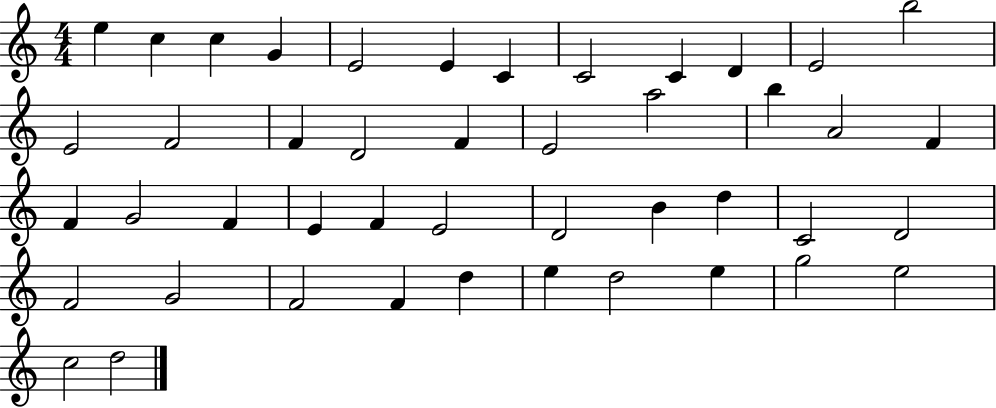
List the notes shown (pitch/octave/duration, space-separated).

E5/q C5/q C5/q G4/q E4/h E4/q C4/q C4/h C4/q D4/q E4/h B5/h E4/h F4/h F4/q D4/h F4/q E4/h A5/h B5/q A4/h F4/q F4/q G4/h F4/q E4/q F4/q E4/h D4/h B4/q D5/q C4/h D4/h F4/h G4/h F4/h F4/q D5/q E5/q D5/h E5/q G5/h E5/h C5/h D5/h